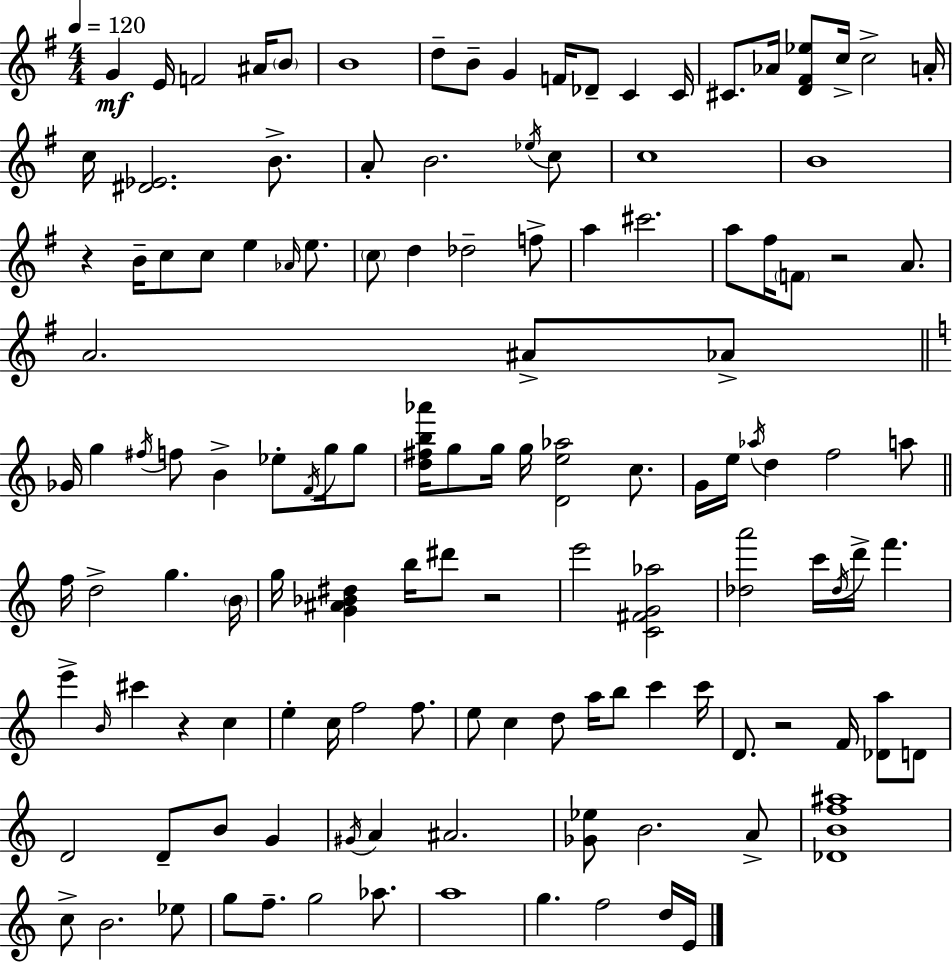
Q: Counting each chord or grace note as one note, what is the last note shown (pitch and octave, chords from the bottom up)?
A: E4